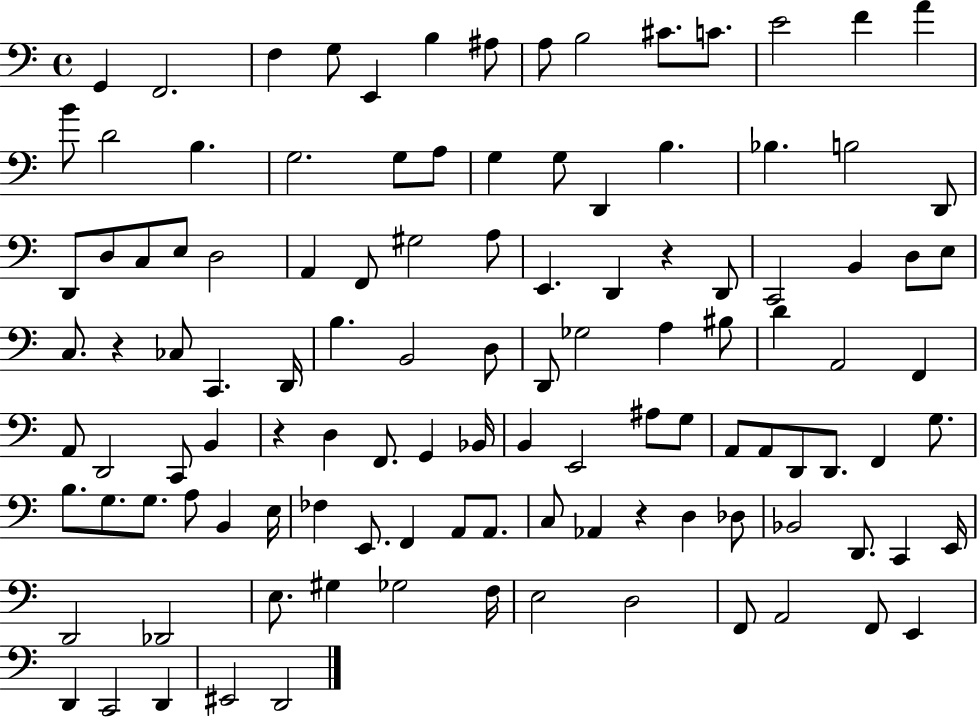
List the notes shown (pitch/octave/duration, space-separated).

G2/q F2/h. F3/q G3/e E2/q B3/q A#3/e A3/e B3/h C#4/e. C4/e. E4/h F4/q A4/q B4/e D4/h B3/q. G3/h. G3/e A3/e G3/q G3/e D2/q B3/q. Bb3/q. B3/h D2/e D2/e D3/e C3/e E3/e D3/h A2/q F2/e G#3/h A3/e E2/q. D2/q R/q D2/e C2/h B2/q D3/e E3/e C3/e. R/q Cb3/e C2/q. D2/s B3/q. B2/h D3/e D2/e Gb3/h A3/q B#3/e D4/q A2/h F2/q A2/e D2/h C2/e B2/q R/q D3/q F2/e. G2/q Bb2/s B2/q E2/h A#3/e G3/e A2/e A2/e D2/e D2/e. F2/q G3/e. B3/e. G3/e. G3/e. A3/e B2/q E3/s Fb3/q E2/e. F2/q A2/e A2/e. C3/e Ab2/q R/q D3/q Db3/e Bb2/h D2/e. C2/q E2/s D2/h Db2/h E3/e. G#3/q Gb3/h F3/s E3/h D3/h F2/e A2/h F2/e E2/q D2/q C2/h D2/q E#2/h D2/h